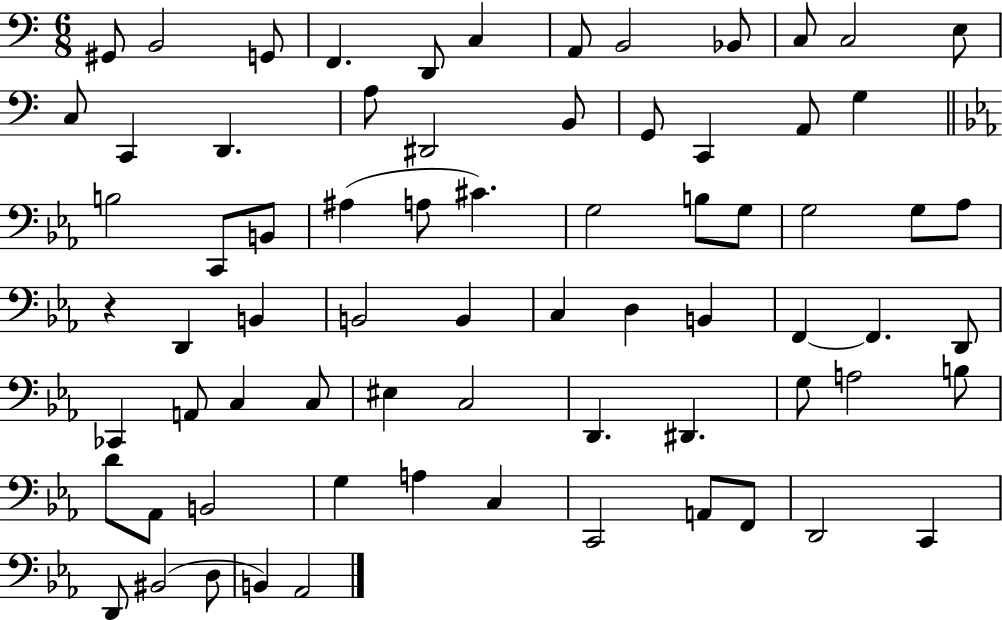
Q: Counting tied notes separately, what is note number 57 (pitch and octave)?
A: Ab2